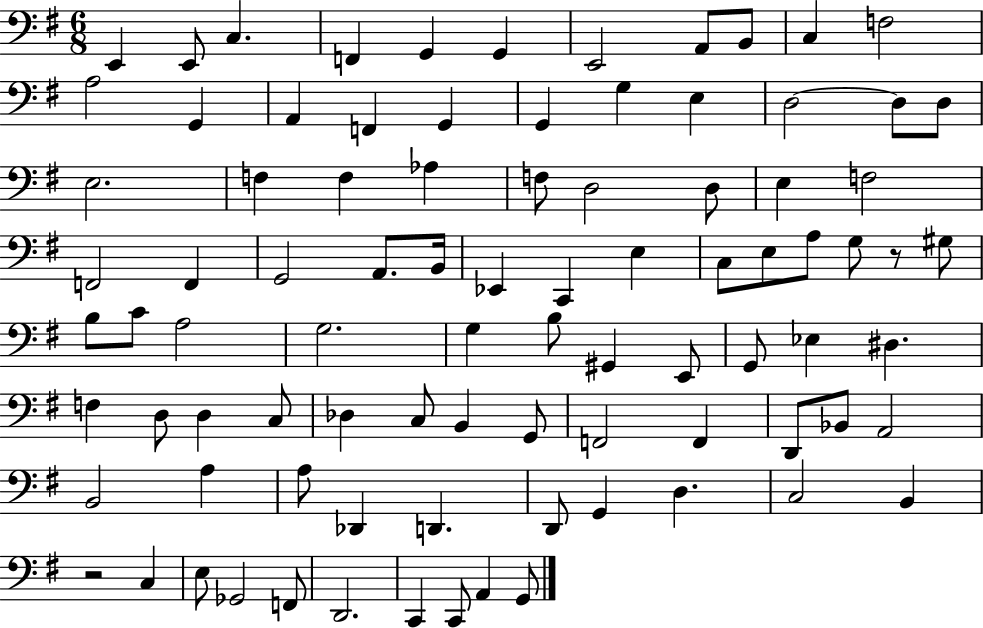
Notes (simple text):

E2/q E2/e C3/q. F2/q G2/q G2/q E2/h A2/e B2/e C3/q F3/h A3/h G2/q A2/q F2/q G2/q G2/q G3/q E3/q D3/h D3/e D3/e E3/h. F3/q F3/q Ab3/q F3/e D3/h D3/e E3/q F3/h F2/h F2/q G2/h A2/e. B2/s Eb2/q C2/q E3/q C3/e E3/e A3/e G3/e R/e G#3/e B3/e C4/e A3/h G3/h. G3/q B3/e G#2/q E2/e G2/e Eb3/q D#3/q. F3/q D3/e D3/q C3/e Db3/q C3/e B2/q G2/e F2/h F2/q D2/e Bb2/e A2/h B2/h A3/q A3/e Db2/q D2/q. D2/e G2/q D3/q. C3/h B2/q R/h C3/q E3/e Gb2/h F2/e D2/h. C2/q C2/e A2/q G2/e